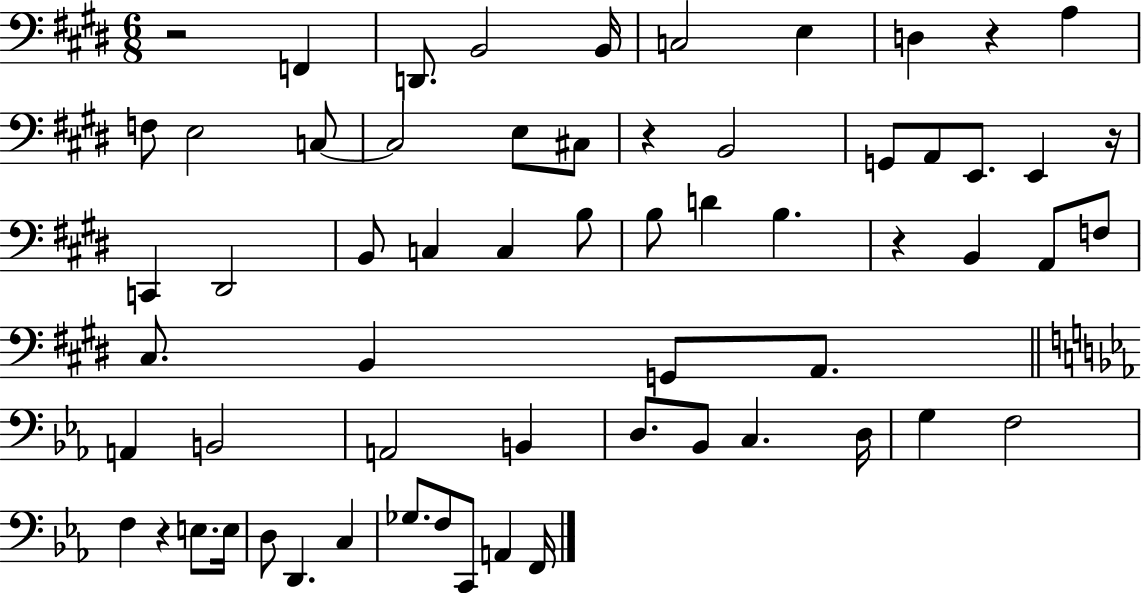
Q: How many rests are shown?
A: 6